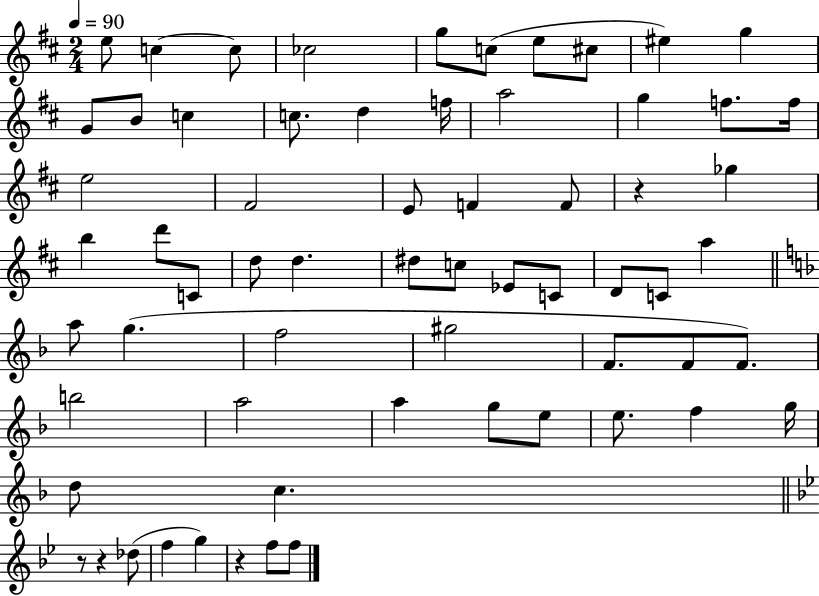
X:1
T:
M:2/4
L:1/8
Q:1/4=90
K:D
e =c2- =c | _c4 | g (=c e ^c | ^e2) g2 |
G B =c2 | =c3/2 d2 =f/2 | a4 | g2 =f3/2 =f/2 |
e4 | F4 | E =F2 =F | z2 _g2 |
b2 d' =C | d d3 | ^d =c _E =C | D =C a2 ||
K:F
a (g3 | f4 | ^g4 | F3/2 F F3/2) |
=b4 | a4 | a2 g e | e3/2 f2 g/2 |
d c3 ||
K:Gm
z z2 (_d | f2 g2) | z2 f f |]